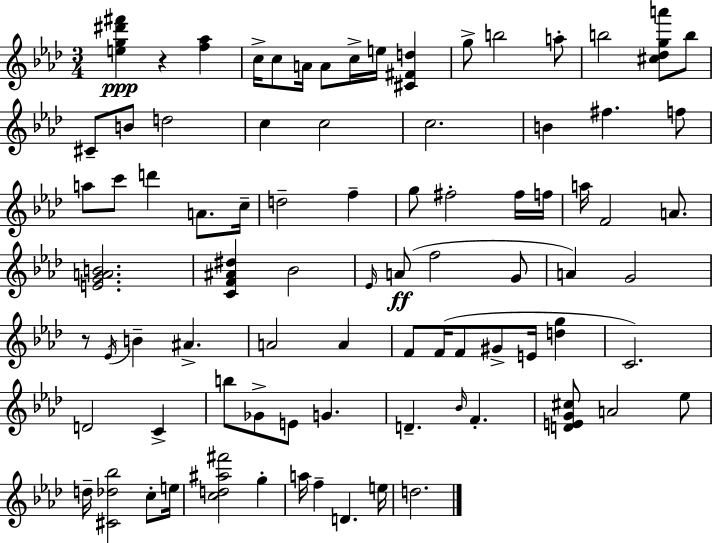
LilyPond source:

{
  \clef treble
  \numericTimeSignature
  \time 3/4
  \key f \minor
  <e'' g'' dis''' fis'''>4\ppp r4 <f'' aes''>4 | c''16-> c''8 a'16 a'8 c''16-> e''16 <cis' fis' d''>4 | g''8-> b''2 a''8-. | b''2 <cis'' des'' g'' a'''>8 b''8 | \break cis'8-- b'8 d''2 | c''4 c''2 | c''2. | b'4 fis''4. f''8 | \break a''8 c'''8 d'''4 a'8. c''16-- | d''2-- f''4-- | g''8 fis''2-. fis''16 f''16 | a''16 f'2 a'8. | \break <e' g' a' b'>2. | <c' f' ais' dis''>4 bes'2 | \grace { ees'16 }\ff a'8( f''2 g'8 | a'4) g'2 | \break r8 \acciaccatura { ees'16 } b'4-- ais'4.-> | a'2 a'4 | f'8 f'16( f'8 gis'8-> e'16 <d'' g''>4 | c'2.) | \break d'2 c'4-> | b''8 ges'8-> e'8 g'4. | d'4.-- \grace { bes'16 } f'4.-. | <d' e' g' cis''>8 a'2 ees''8 | \break d''16-- <cis' des'' bes''>2 c''8-. e''16 | <c'' d'' ais'' fis'''>2 g''4-. | a''16 f''4-- d'4. e''16 | d''2. | \break \bar "|."
}